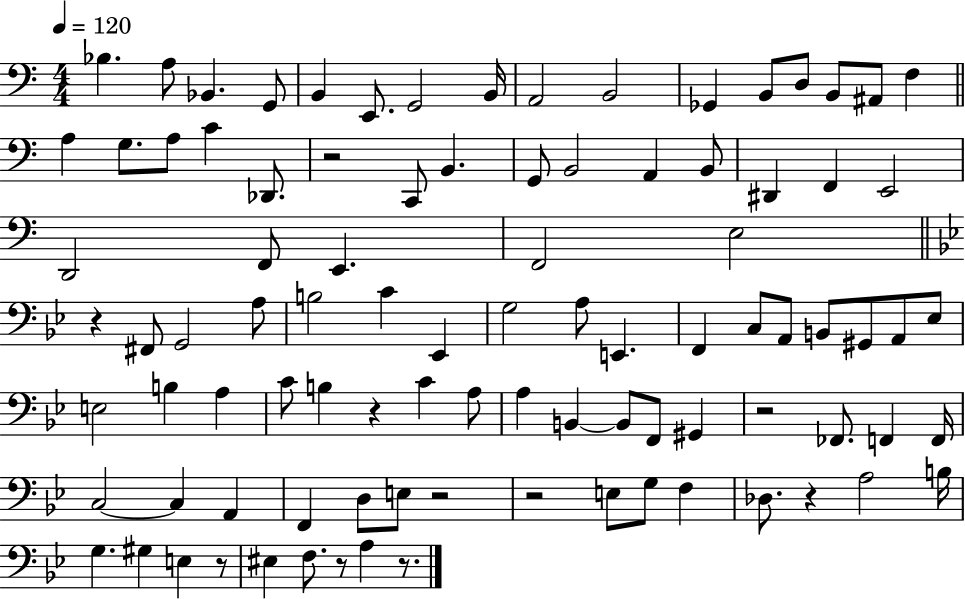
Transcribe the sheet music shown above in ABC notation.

X:1
T:
M:4/4
L:1/8
Q:1/4=120
K:C clef=bass
_B,3 A, _B,,3 G,, | B,,2 E,,3/2 G,,4 B,,/2 | A,,4 B,,4 | _G,,2 B,, D, B,, ^A,, F,2 ||
K:C clef=bass
A,2 G,3/2 A, C2 _D,,3/2 | z4 C,, B,,3 | G,, B,,4 A,,2 B,, | ^D,,2 F,,2 E,,4 |
D,,4 F,, E,,3 | F,,4 E,4 ||
K:Bb clef=bass
z2 ^F,, G,,4 A, | =B,4 C2 E,,2 | G,4 A, =E,,3 | F,,2 C, A,, =B,, ^G,, A,, E, |
=E,4 =B,2 A,2 | C =B,2 z2 C2 A, | A,2 =B,,2- =B,, F,, ^G,,2 | z4 _F,,3/2 =F,,2 =F,,/2 |
C,4- C,2 A,,2 | F,,2 D, =E, z4 | z4 =E, G, F,2 | _D,3/2 z2 A,4 =B,/2 |
G,3 ^G,2 =E,2 z | ^E,2 F,3/2 z A,2 z3/2 |]